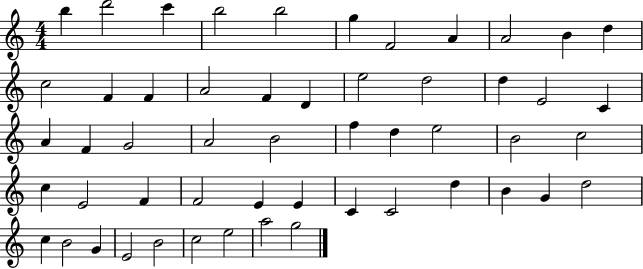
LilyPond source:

{
  \clef treble
  \numericTimeSignature
  \time 4/4
  \key c \major
  b''4 d'''2 c'''4 | b''2 b''2 | g''4 f'2 a'4 | a'2 b'4 d''4 | \break c''2 f'4 f'4 | a'2 f'4 d'4 | e''2 d''2 | d''4 e'2 c'4 | \break a'4 f'4 g'2 | a'2 b'2 | f''4 d''4 e''2 | b'2 c''2 | \break c''4 e'2 f'4 | f'2 e'4 e'4 | c'4 c'2 d''4 | b'4 g'4 d''2 | \break c''4 b'2 g'4 | e'2 b'2 | c''2 e''2 | a''2 g''2 | \break \bar "|."
}